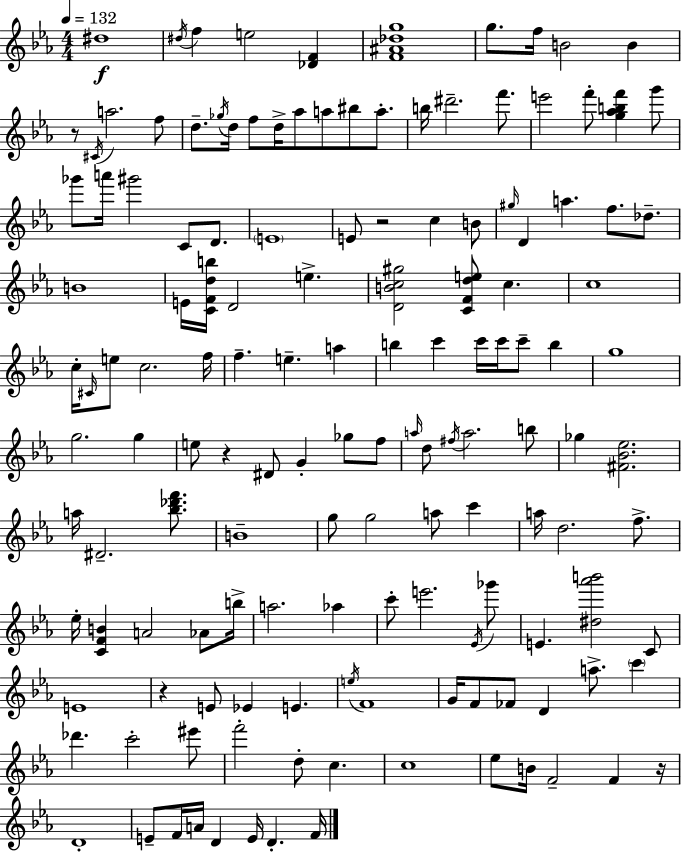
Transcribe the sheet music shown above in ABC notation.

X:1
T:
M:4/4
L:1/8
Q:1/4=132
K:Cm
!f!^d8 | {/^d/2} f2 =e4 [_DF]2 | [F^A_dg]8 | g3/2 f/2 =B4 =B2 |
z {/^C/2} =a6 f | !tenuto!d3/2 {/_g/2} d/2 f !accent!d/2 a =a ^b .=a3/2 | =b/2 !tenuto!^d'6 f'3/2 | =e'4 .f' [ga=bf']2 g' |
_g' =a'/2 ^g'4 C D3/2 | =E8 | =E z4 c2 =B | {^g/2} D2 =a3 f3/2 !tenuto!_d3/2 |
=B8 | =E/2 [CFd=b]/2 D4 !accent!=e3 | [D=Bc^g]4 [CFd=e] c3 | c8 |
.c/2 {^C/2} =e =c6 f/2 | !tenuto!f3 !tenuto!=e3 =a2 | =b2 c'2 c'/2 c'/2 !tenuto!c' =b2 | g8 |
g6 g2 | =e z2 ^D .G2 _g f | {=a/2} d {/^f/2} =a6 =b | _g2 [^FBe]6 |
=a/2 !tenuto!^D6 [b_d'f']3/2 | !tenuto!=B8 | g g4 =a c'2 | =a/2 d6 !accent!f3/2 |
.e/2 [CF=B]2 =A4 _A !accent!=b/2 | =a6 _a2 | .c' =e'6 {/_E/2} _g' | =E3 [^da'=b']4 C |
=E8 | z2 =E _E2 =E3 | {/=e/2} F8 | G/2 F _F D2 !accent!=a3/2 c'2 |
_d'3 .c'4 ^e' | .f'4 .d c3 | c8 | e =B/2 !tenuto!F4 F2 z/2 |
.D8 | !tenuto!=E F/2 =A/2 D2 =E/2 .D3 F/2 |]